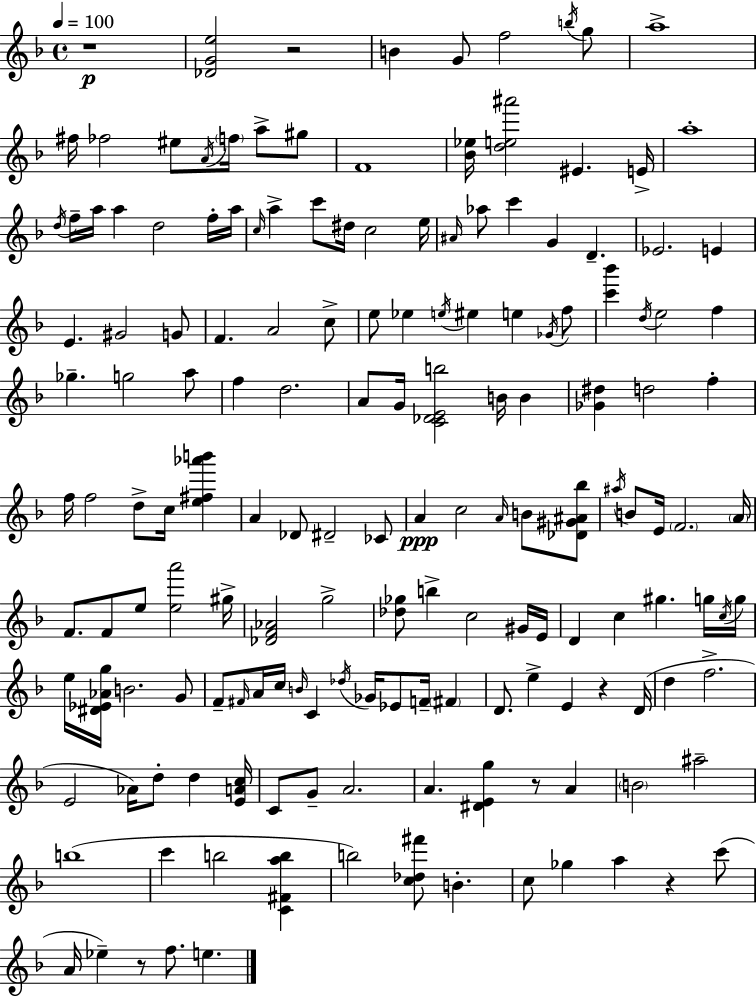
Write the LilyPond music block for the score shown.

{
  \clef treble
  \time 4/4
  \defaultTimeSignature
  \key d \minor
  \tempo 4 = 100
  r1\p | <des' g' e''>2 r2 | b'4 g'8 f''2 \acciaccatura { b''16 } g''8 | a''1-> | \break fis''16 fes''2 eis''8 \acciaccatura { a'16 } \parenthesize f''16 a''8-> gis''8 | f'1 | <bes' ees''>16 <d'' e'' ais'''>2 eis'4. e'16-> | a''1-. | \break \acciaccatura { d''16 } f''16-- a''16 a''4 d''2 f''16-. a''16 | \grace { c''16 } a''4-> c'''8 dis''16 c''2 e''16 | \grace { ais'16 } aes''8 c'''4 g'4 d'4.-- | ees'2. e'4 | \break e'4. gis'2 g'8 | f'4. a'2 c''8-> | e''8 ees''4 \acciaccatura { e''16 } eis''4 e''4 \acciaccatura { ges'16 } f''8 | <c''' bes'''>4 \acciaccatura { d''16 } e''2 f''4 | \break ges''4.-- g''2 a''8 | f''4 d''2. | a'8 g'16 <c' des' e' b''>2 b'16 b'4 | <ges' dis''>4 d''2 f''4-. | \break f''16 f''2 d''8-> c''16 <e'' fis'' aes''' b'''>4 | a'4 des'8 dis'2-- ces'8 | a'4\ppp c''2 \grace { a'16 } b'8 <des' gis' ais' bes''>8 | \acciaccatura { ais''16 } b'8 e'16 \parenthesize f'2. \parenthesize a'16 | \break f'8. f'8 e''8 <e'' a'''>2 gis''16-> | <des' f' aes'>2 g''2-> | <des'' ges''>8 b''4-> c''2 gis'16 e'16 | d'4 c''4 gis''4. g''16 \acciaccatura { c''16 } g''16 | \break e''16 <dis' ees' aes' g''>16 b'2. g'8 | f'8-- \grace { fis'16 } a'16 c''16 \grace { b'16 } c'4 \acciaccatura { des''16 } ges'16 ees'8 f'16-- \parenthesize fis'4 | d'8. e''4-> e'4 r4 d'16( | d''4 f''2.-> | \break e'2 aes'16) d''8-. d''4 <e' a' c''>16 | c'8 g'8-- a'2. | a'4. <dis' e' g''>4 r8 a'4 | \parenthesize b'2 ais''2-- | \break b''1( | c'''4 b''2 <c' fis' a'' b''>4 | b''2) <c'' des'' fis'''>8 b'4.-. | c''8 ges''4 a''4 r4 c'''8( | \break a'16 ees''4--) r8 f''8. e''4. | \bar "|."
}